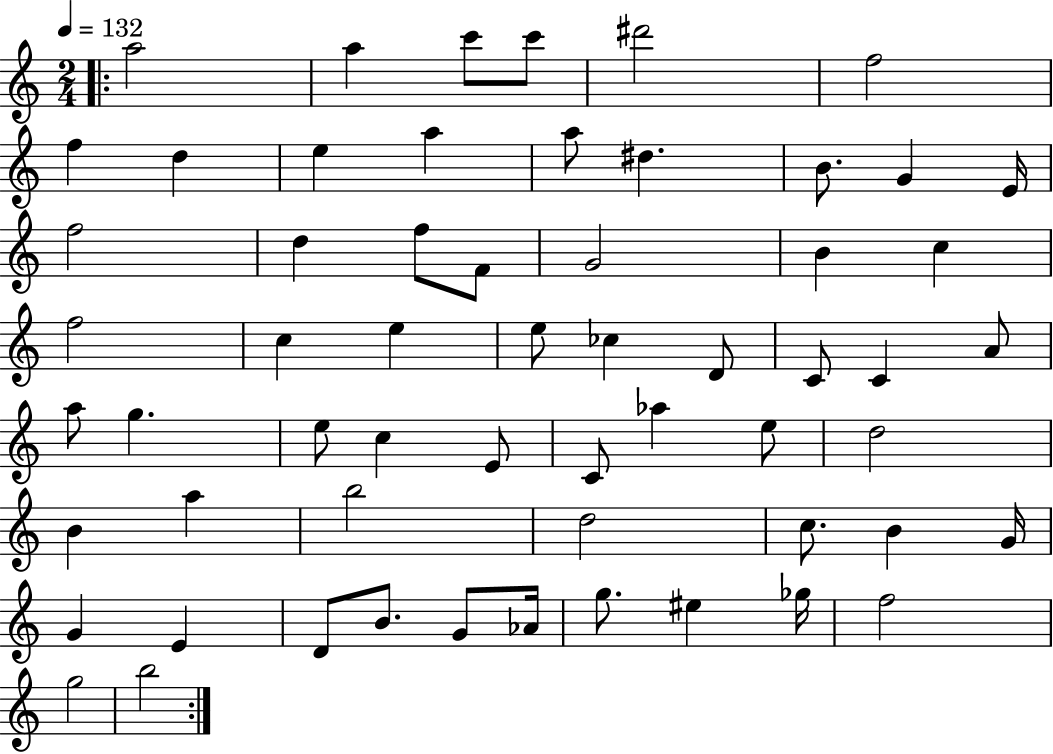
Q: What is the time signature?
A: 2/4